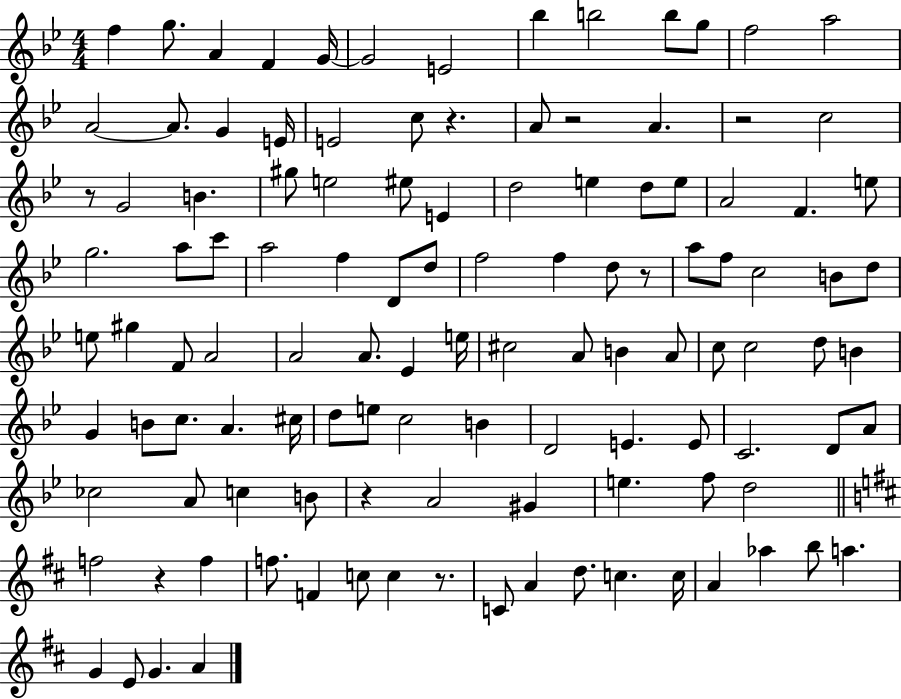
{
  \clef treble
  \numericTimeSignature
  \time 4/4
  \key bes \major
  f''4 g''8. a'4 f'4 g'16~ | g'2 e'2 | bes''4 b''2 b''8 g''8 | f''2 a''2 | \break a'2~ a'8. g'4 e'16 | e'2 c''8 r4. | a'8 r2 a'4. | r2 c''2 | \break r8 g'2 b'4. | gis''8 e''2 eis''8 e'4 | d''2 e''4 d''8 e''8 | a'2 f'4. e''8 | \break g''2. a''8 c'''8 | a''2 f''4 d'8 d''8 | f''2 f''4 d''8 r8 | a''8 f''8 c''2 b'8 d''8 | \break e''8 gis''4 f'8 a'2 | a'2 a'8. ees'4 e''16 | cis''2 a'8 b'4 a'8 | c''8 c''2 d''8 b'4 | \break g'4 b'8 c''8. a'4. cis''16 | d''8 e''8 c''2 b'4 | d'2 e'4. e'8 | c'2. d'8 a'8 | \break ces''2 a'8 c''4 b'8 | r4 a'2 gis'4 | e''4. f''8 d''2 | \bar "||" \break \key d \major f''2 r4 f''4 | f''8. f'4 c''8 c''4 r8. | c'8 a'4 d''8. c''4. c''16 | a'4 aes''4 b''8 a''4. | \break g'4 e'8 g'4. a'4 | \bar "|."
}